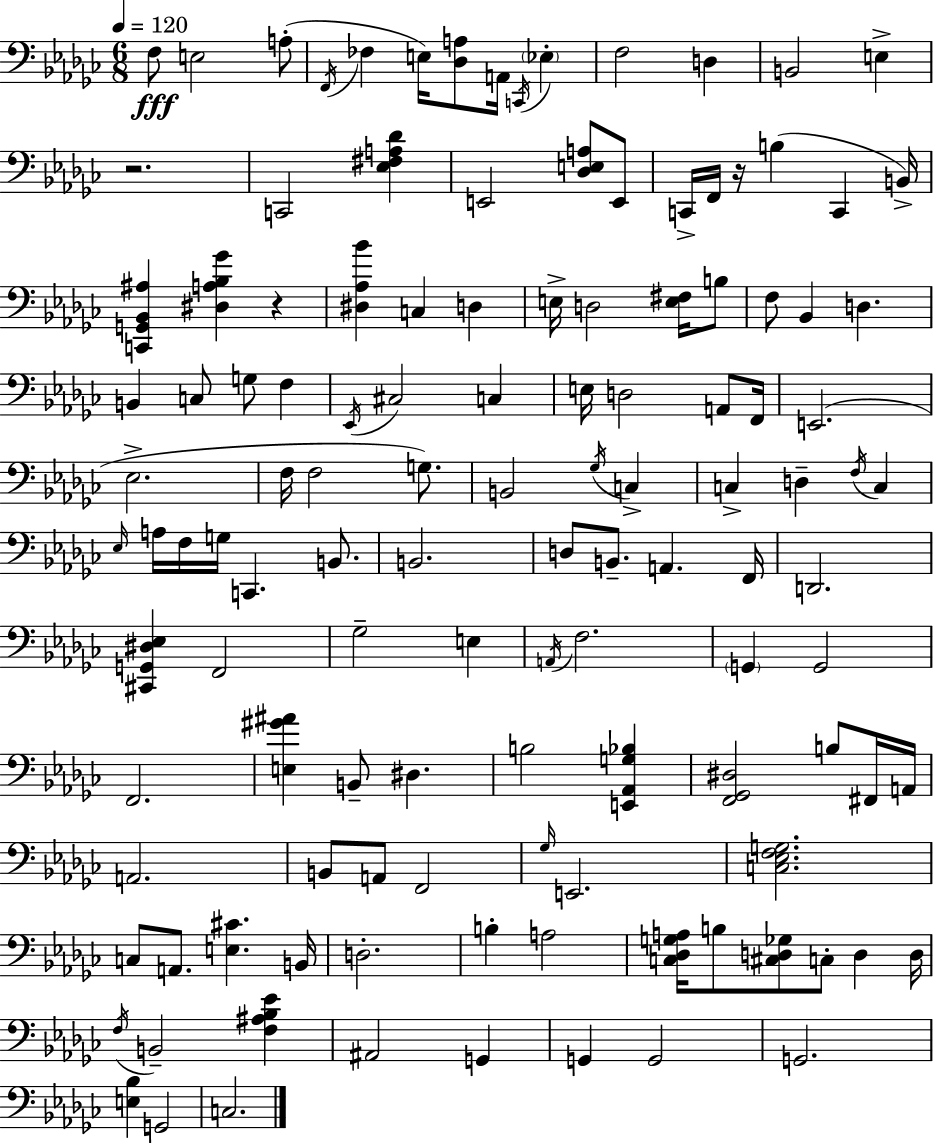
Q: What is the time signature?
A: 6/8